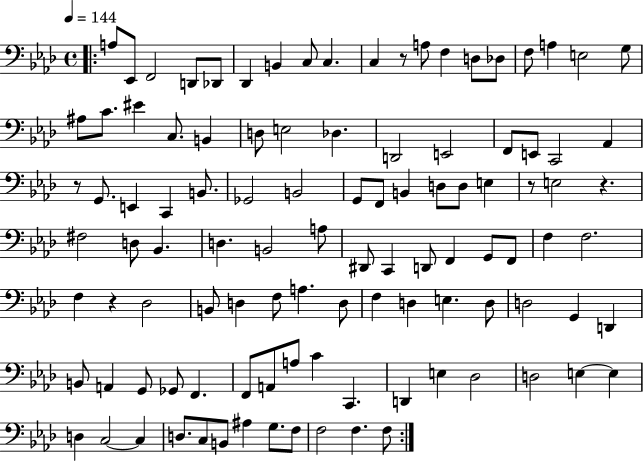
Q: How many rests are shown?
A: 5